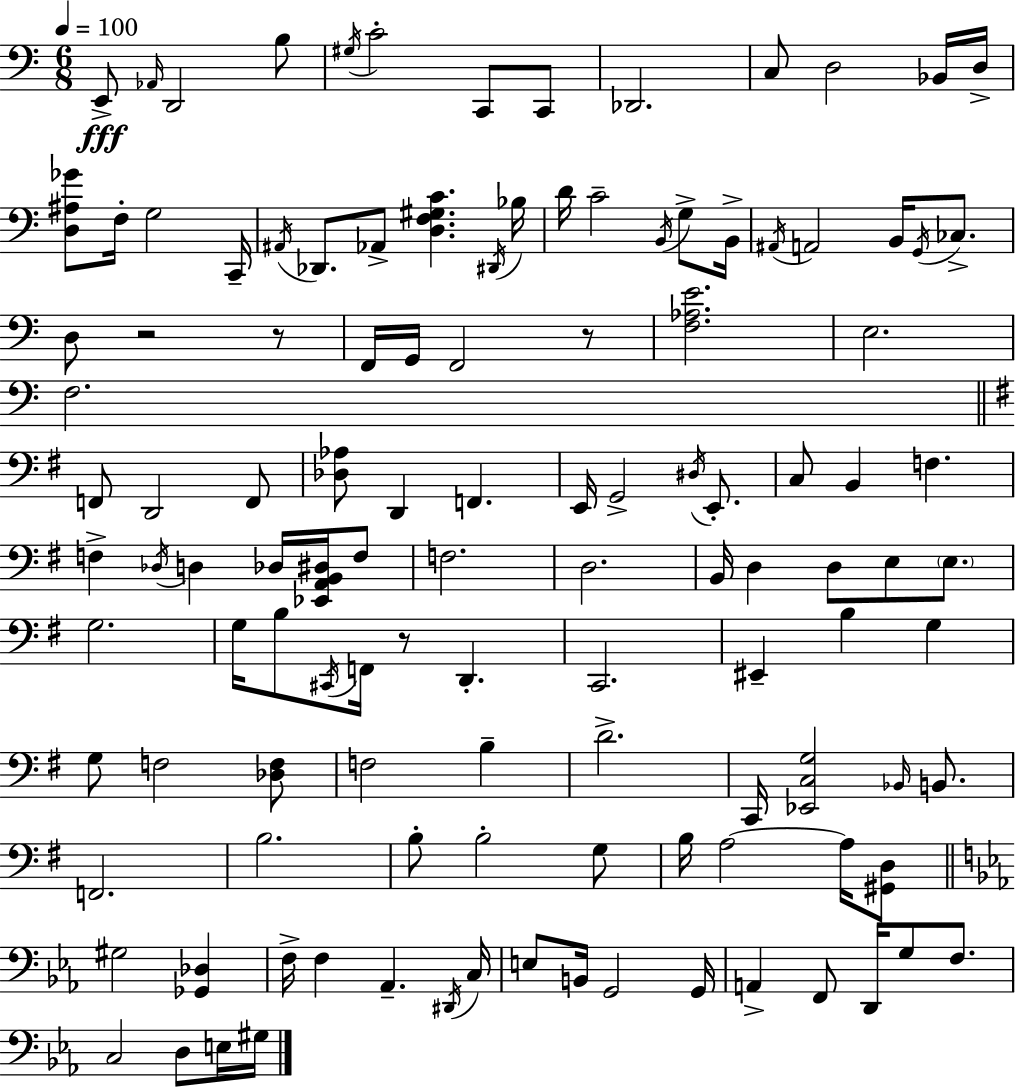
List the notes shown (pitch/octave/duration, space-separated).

E2/e {Ab2/s} D2/h B3/e {G#3/s} C4/h C2/e C2/e Db2/h. C3/e D3/h Bb2/s D3/s [D3,A#3,Gb4]/e F3/s G3/h C2/s {A#2/s} Db2/e. Ab2/e [D3,F3,G#3,C4]/q. {D#2/s} Bb3/s D4/s C4/h {B2/s} G3/e B2/s {A#2/s} A2/h B2/s {G2/s} Cb3/e. D3/e R/h R/e F2/s G2/s F2/h R/e [F3,Ab3,E4]/h. E3/h. F3/h. F2/e D2/h F2/e [Db3,Ab3]/e D2/q F2/q. E2/s G2/h {D#3/s} E2/e. C3/e B2/q F3/q. F3/q {Db3/s} D3/q Db3/s [Eb2,A2,B2,D#3]/s F3/e F3/h. D3/h. B2/s D3/q D3/e E3/e E3/e. G3/h. G3/s B3/e {C#2/s} F2/s R/e D2/q. C2/h. E#2/q B3/q G3/q G3/e F3/h [Db3,F3]/e F3/h B3/q D4/h. C2/s [Eb2,C3,G3]/h {Bb2/s} B2/e. F2/h. B3/h. B3/e B3/h G3/e B3/s A3/h A3/s [G#2,D3]/e G#3/h [Gb2,Db3]/q F3/s F3/q Ab2/q. {D#2/s} C3/s E3/e B2/s G2/h G2/s A2/q F2/e D2/s G3/e F3/e. C3/h D3/e E3/s G#3/s